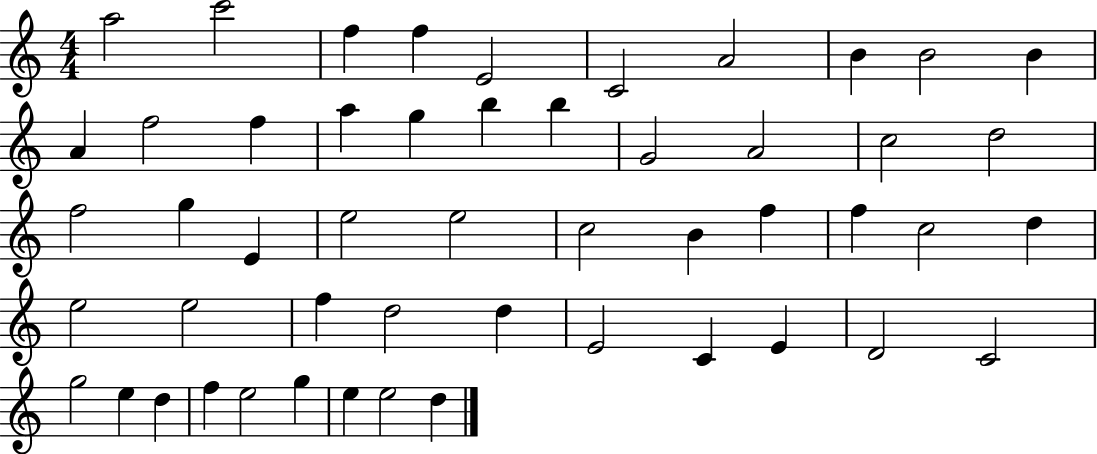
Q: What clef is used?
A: treble